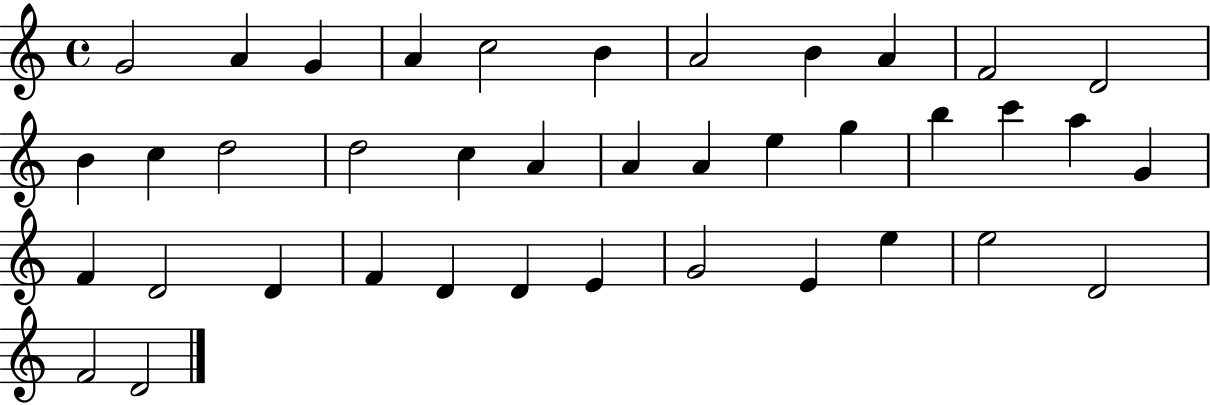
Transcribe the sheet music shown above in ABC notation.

X:1
T:
M:C
L:1/8
K:C
G4 A2 G2 | A2 c4 B2 | A4 B2 A2 | F4 D4 |
B2 c2 d4 | d4 c2 A2 | A2 A2 e2 g2 | b2 c'2 a2 G2 |
F2 D4 D2 | F2 D2 D2 E2 | G4 E2 e2 | e4 D4 |
F4 D4 |]